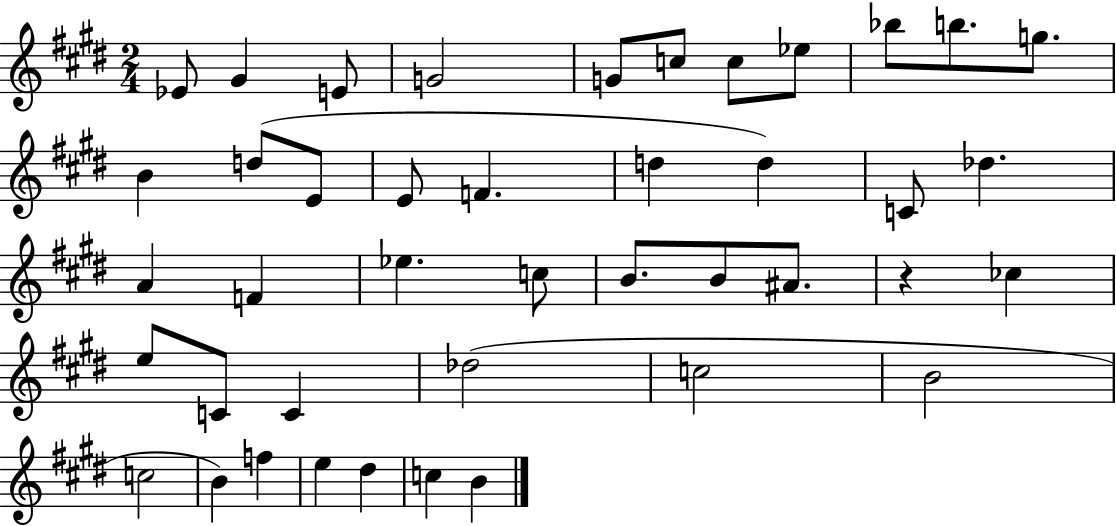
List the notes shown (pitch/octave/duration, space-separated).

Eb4/e G#4/q E4/e G4/h G4/e C5/e C5/e Eb5/e Bb5/e B5/e. G5/e. B4/q D5/e E4/e E4/e F4/q. D5/q D5/q C4/e Db5/q. A4/q F4/q Eb5/q. C5/e B4/e. B4/e A#4/e. R/q Cb5/q E5/e C4/e C4/q Db5/h C5/h B4/h C5/h B4/q F5/q E5/q D#5/q C5/q B4/q